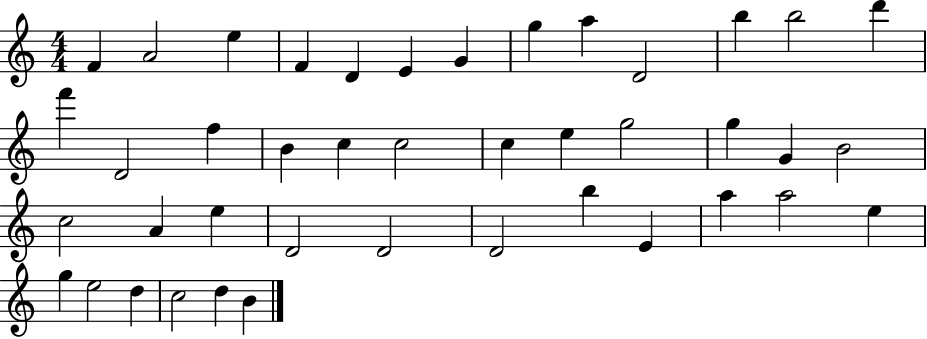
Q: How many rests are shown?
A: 0